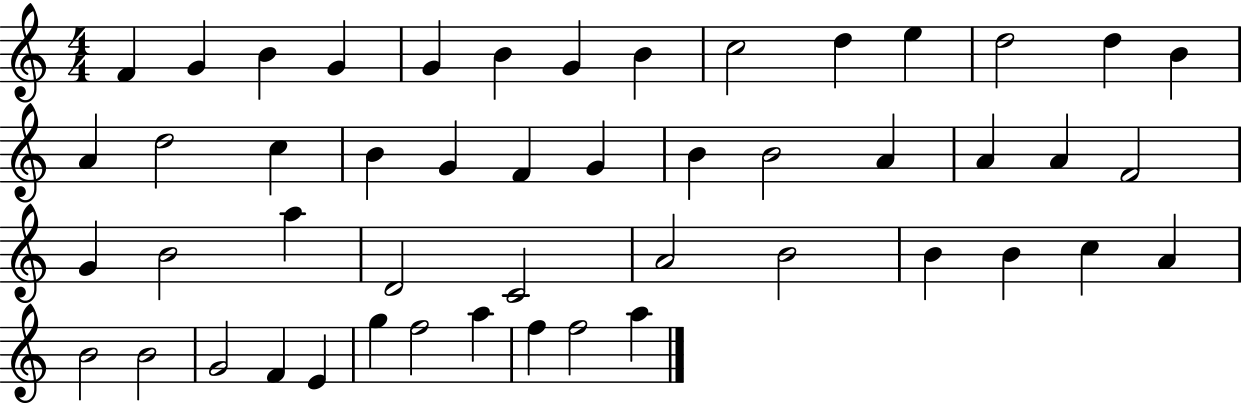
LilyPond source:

{
  \clef treble
  \numericTimeSignature
  \time 4/4
  \key c \major
  f'4 g'4 b'4 g'4 | g'4 b'4 g'4 b'4 | c''2 d''4 e''4 | d''2 d''4 b'4 | \break a'4 d''2 c''4 | b'4 g'4 f'4 g'4 | b'4 b'2 a'4 | a'4 a'4 f'2 | \break g'4 b'2 a''4 | d'2 c'2 | a'2 b'2 | b'4 b'4 c''4 a'4 | \break b'2 b'2 | g'2 f'4 e'4 | g''4 f''2 a''4 | f''4 f''2 a''4 | \break \bar "|."
}